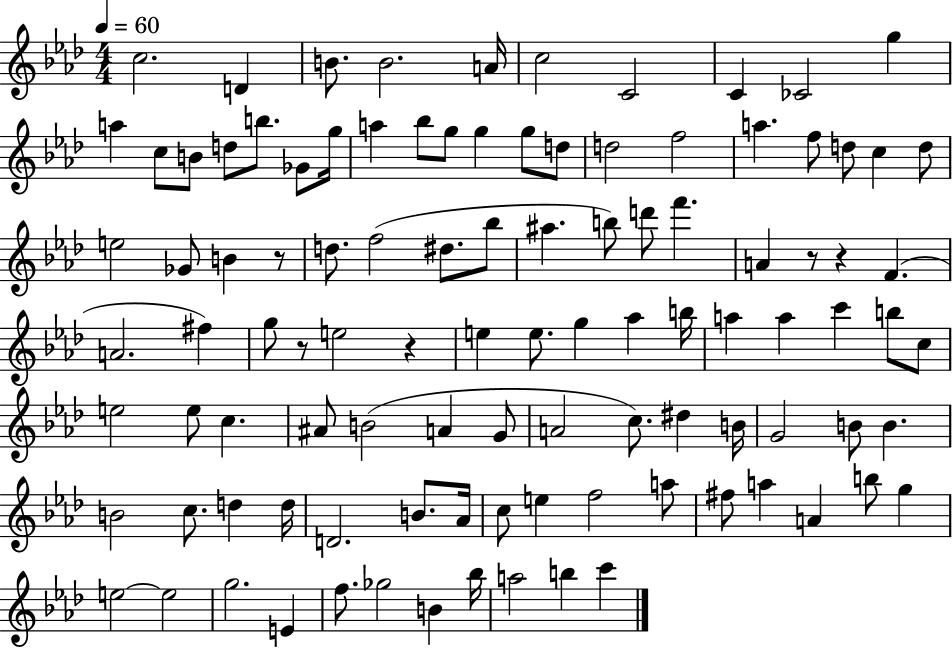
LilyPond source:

{
  \clef treble
  \numericTimeSignature
  \time 4/4
  \key aes \major
  \tempo 4 = 60
  c''2. d'4 | b'8. b'2. a'16 | c''2 c'2 | c'4 ces'2 g''4 | \break a''4 c''8 b'8 d''8 b''8. ges'8 g''16 | a''4 bes''8 g''8 g''4 g''8 d''8 | d''2 f''2 | a''4. f''8 d''8 c''4 d''8 | \break e''2 ges'8 b'4 r8 | d''8. f''2( dis''8. bes''8 | ais''4. b''8) d'''8 f'''4. | a'4 r8 r4 f'4.( | \break a'2. fis''4) | g''8 r8 e''2 r4 | e''4 e''8. g''4 aes''4 b''16 | a''4 a''4 c'''4 b''8 c''8 | \break e''2 e''8 c''4. | ais'8 b'2( a'4 g'8 | a'2 c''8.) dis''4 b'16 | g'2 b'8 b'4. | \break b'2 c''8. d''4 d''16 | d'2. b'8. aes'16 | c''8 e''4 f''2 a''8 | fis''8 a''4 a'4 b''8 g''4 | \break e''2~ e''2 | g''2. e'4 | f''8. ges''2 b'4 bes''16 | a''2 b''4 c'''4 | \break \bar "|."
}